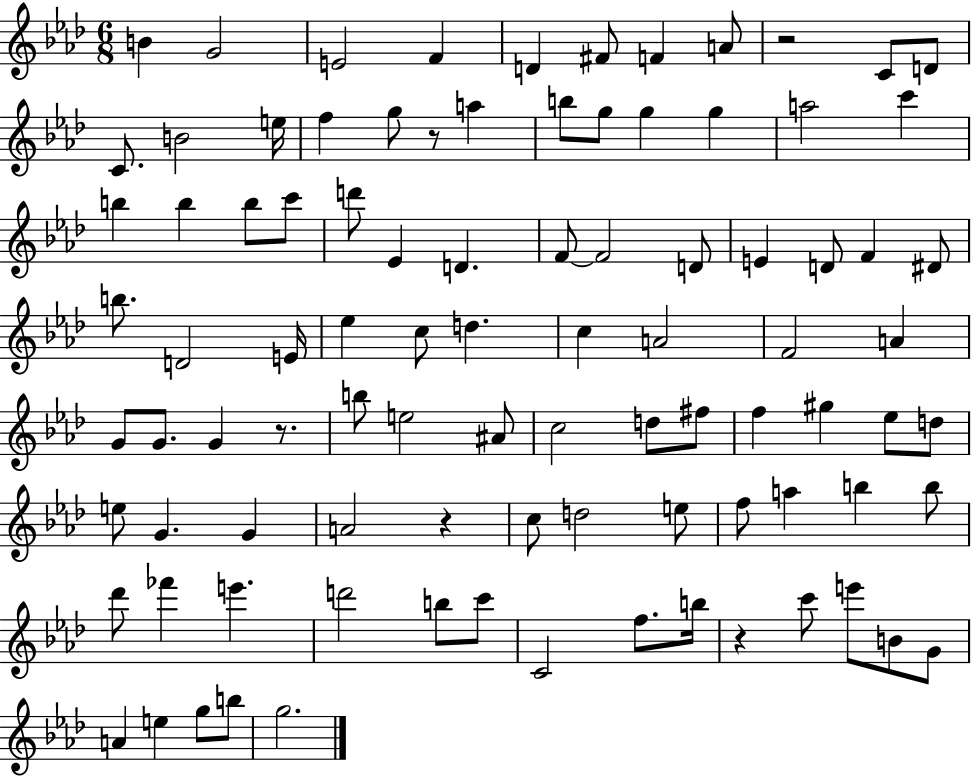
{
  \clef treble
  \numericTimeSignature
  \time 6/8
  \key aes \major
  b'4 g'2 | e'2 f'4 | d'4 fis'8 f'4 a'8 | r2 c'8 d'8 | \break c'8. b'2 e''16 | f''4 g''8 r8 a''4 | b''8 g''8 g''4 g''4 | a''2 c'''4 | \break b''4 b''4 b''8 c'''8 | d'''8 ees'4 d'4. | f'8~ f'2 d'8 | e'4 d'8 f'4 dis'8 | \break b''8. d'2 e'16 | ees''4 c''8 d''4. | c''4 a'2 | f'2 a'4 | \break g'8 g'8. g'4 r8. | b''8 e''2 ais'8 | c''2 d''8 fis''8 | f''4 gis''4 ees''8 d''8 | \break e''8 g'4. g'4 | a'2 r4 | c''8 d''2 e''8 | f''8 a''4 b''4 b''8 | \break des'''8 fes'''4 e'''4. | d'''2 b''8 c'''8 | c'2 f''8. b''16 | r4 c'''8 e'''8 b'8 g'8 | \break a'4 e''4 g''8 b''8 | g''2. | \bar "|."
}